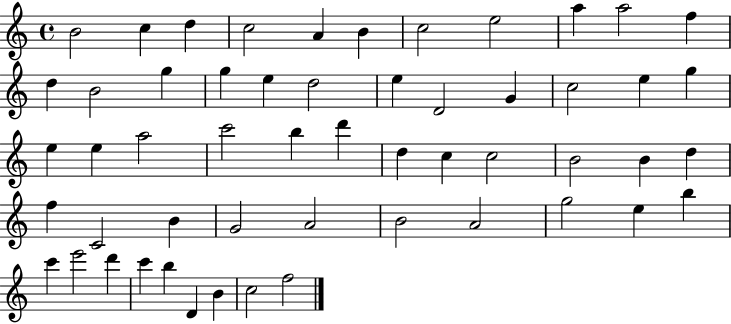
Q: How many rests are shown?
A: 0